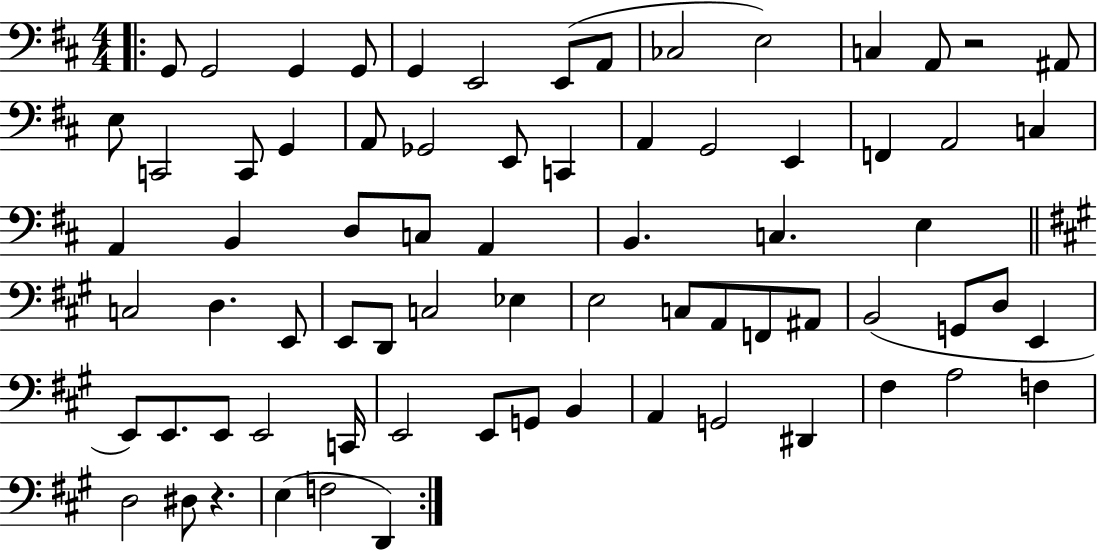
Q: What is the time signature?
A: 4/4